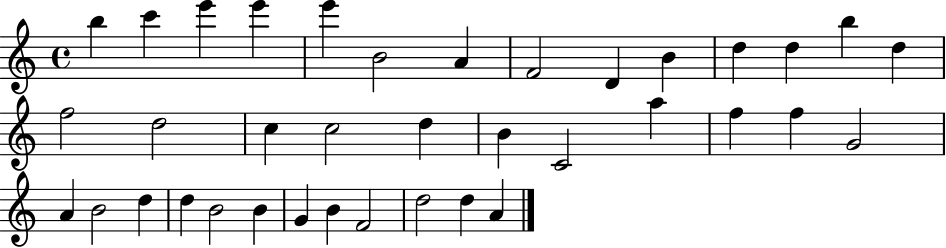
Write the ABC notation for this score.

X:1
T:
M:C
L:1/8
K:C
b2 c'2 e'2 e'2 | e'2 B4 A2 | F4 D2 B2 | d2 d2 b2 d2 |
f4 d4 | c2 c4 d2 | B2 C4 a2 | f2 f2 G4 |
A2 B4 d2 | d2 B4 B2 | G2 B2 F4 | d4 d2 A2 |]